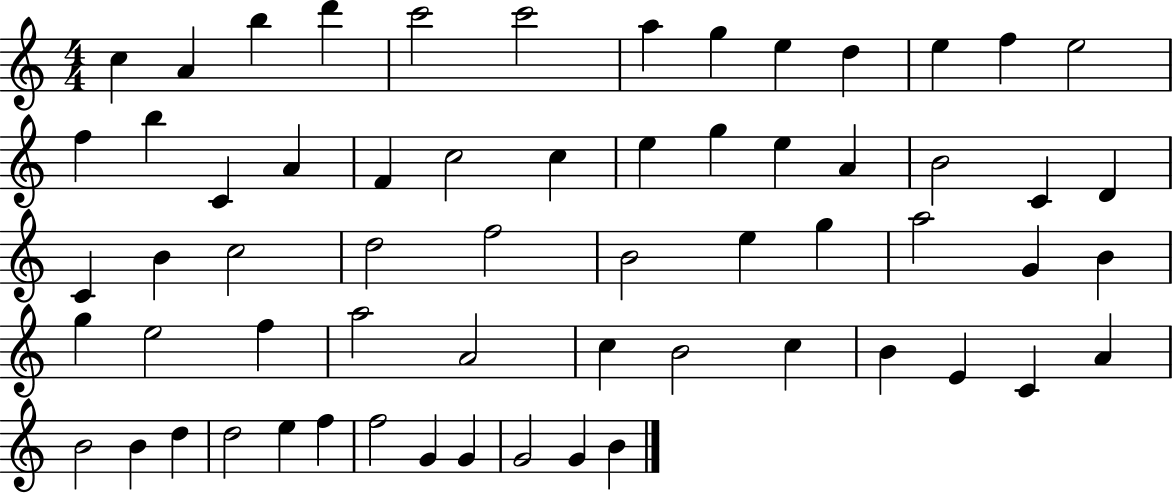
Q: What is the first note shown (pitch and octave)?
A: C5